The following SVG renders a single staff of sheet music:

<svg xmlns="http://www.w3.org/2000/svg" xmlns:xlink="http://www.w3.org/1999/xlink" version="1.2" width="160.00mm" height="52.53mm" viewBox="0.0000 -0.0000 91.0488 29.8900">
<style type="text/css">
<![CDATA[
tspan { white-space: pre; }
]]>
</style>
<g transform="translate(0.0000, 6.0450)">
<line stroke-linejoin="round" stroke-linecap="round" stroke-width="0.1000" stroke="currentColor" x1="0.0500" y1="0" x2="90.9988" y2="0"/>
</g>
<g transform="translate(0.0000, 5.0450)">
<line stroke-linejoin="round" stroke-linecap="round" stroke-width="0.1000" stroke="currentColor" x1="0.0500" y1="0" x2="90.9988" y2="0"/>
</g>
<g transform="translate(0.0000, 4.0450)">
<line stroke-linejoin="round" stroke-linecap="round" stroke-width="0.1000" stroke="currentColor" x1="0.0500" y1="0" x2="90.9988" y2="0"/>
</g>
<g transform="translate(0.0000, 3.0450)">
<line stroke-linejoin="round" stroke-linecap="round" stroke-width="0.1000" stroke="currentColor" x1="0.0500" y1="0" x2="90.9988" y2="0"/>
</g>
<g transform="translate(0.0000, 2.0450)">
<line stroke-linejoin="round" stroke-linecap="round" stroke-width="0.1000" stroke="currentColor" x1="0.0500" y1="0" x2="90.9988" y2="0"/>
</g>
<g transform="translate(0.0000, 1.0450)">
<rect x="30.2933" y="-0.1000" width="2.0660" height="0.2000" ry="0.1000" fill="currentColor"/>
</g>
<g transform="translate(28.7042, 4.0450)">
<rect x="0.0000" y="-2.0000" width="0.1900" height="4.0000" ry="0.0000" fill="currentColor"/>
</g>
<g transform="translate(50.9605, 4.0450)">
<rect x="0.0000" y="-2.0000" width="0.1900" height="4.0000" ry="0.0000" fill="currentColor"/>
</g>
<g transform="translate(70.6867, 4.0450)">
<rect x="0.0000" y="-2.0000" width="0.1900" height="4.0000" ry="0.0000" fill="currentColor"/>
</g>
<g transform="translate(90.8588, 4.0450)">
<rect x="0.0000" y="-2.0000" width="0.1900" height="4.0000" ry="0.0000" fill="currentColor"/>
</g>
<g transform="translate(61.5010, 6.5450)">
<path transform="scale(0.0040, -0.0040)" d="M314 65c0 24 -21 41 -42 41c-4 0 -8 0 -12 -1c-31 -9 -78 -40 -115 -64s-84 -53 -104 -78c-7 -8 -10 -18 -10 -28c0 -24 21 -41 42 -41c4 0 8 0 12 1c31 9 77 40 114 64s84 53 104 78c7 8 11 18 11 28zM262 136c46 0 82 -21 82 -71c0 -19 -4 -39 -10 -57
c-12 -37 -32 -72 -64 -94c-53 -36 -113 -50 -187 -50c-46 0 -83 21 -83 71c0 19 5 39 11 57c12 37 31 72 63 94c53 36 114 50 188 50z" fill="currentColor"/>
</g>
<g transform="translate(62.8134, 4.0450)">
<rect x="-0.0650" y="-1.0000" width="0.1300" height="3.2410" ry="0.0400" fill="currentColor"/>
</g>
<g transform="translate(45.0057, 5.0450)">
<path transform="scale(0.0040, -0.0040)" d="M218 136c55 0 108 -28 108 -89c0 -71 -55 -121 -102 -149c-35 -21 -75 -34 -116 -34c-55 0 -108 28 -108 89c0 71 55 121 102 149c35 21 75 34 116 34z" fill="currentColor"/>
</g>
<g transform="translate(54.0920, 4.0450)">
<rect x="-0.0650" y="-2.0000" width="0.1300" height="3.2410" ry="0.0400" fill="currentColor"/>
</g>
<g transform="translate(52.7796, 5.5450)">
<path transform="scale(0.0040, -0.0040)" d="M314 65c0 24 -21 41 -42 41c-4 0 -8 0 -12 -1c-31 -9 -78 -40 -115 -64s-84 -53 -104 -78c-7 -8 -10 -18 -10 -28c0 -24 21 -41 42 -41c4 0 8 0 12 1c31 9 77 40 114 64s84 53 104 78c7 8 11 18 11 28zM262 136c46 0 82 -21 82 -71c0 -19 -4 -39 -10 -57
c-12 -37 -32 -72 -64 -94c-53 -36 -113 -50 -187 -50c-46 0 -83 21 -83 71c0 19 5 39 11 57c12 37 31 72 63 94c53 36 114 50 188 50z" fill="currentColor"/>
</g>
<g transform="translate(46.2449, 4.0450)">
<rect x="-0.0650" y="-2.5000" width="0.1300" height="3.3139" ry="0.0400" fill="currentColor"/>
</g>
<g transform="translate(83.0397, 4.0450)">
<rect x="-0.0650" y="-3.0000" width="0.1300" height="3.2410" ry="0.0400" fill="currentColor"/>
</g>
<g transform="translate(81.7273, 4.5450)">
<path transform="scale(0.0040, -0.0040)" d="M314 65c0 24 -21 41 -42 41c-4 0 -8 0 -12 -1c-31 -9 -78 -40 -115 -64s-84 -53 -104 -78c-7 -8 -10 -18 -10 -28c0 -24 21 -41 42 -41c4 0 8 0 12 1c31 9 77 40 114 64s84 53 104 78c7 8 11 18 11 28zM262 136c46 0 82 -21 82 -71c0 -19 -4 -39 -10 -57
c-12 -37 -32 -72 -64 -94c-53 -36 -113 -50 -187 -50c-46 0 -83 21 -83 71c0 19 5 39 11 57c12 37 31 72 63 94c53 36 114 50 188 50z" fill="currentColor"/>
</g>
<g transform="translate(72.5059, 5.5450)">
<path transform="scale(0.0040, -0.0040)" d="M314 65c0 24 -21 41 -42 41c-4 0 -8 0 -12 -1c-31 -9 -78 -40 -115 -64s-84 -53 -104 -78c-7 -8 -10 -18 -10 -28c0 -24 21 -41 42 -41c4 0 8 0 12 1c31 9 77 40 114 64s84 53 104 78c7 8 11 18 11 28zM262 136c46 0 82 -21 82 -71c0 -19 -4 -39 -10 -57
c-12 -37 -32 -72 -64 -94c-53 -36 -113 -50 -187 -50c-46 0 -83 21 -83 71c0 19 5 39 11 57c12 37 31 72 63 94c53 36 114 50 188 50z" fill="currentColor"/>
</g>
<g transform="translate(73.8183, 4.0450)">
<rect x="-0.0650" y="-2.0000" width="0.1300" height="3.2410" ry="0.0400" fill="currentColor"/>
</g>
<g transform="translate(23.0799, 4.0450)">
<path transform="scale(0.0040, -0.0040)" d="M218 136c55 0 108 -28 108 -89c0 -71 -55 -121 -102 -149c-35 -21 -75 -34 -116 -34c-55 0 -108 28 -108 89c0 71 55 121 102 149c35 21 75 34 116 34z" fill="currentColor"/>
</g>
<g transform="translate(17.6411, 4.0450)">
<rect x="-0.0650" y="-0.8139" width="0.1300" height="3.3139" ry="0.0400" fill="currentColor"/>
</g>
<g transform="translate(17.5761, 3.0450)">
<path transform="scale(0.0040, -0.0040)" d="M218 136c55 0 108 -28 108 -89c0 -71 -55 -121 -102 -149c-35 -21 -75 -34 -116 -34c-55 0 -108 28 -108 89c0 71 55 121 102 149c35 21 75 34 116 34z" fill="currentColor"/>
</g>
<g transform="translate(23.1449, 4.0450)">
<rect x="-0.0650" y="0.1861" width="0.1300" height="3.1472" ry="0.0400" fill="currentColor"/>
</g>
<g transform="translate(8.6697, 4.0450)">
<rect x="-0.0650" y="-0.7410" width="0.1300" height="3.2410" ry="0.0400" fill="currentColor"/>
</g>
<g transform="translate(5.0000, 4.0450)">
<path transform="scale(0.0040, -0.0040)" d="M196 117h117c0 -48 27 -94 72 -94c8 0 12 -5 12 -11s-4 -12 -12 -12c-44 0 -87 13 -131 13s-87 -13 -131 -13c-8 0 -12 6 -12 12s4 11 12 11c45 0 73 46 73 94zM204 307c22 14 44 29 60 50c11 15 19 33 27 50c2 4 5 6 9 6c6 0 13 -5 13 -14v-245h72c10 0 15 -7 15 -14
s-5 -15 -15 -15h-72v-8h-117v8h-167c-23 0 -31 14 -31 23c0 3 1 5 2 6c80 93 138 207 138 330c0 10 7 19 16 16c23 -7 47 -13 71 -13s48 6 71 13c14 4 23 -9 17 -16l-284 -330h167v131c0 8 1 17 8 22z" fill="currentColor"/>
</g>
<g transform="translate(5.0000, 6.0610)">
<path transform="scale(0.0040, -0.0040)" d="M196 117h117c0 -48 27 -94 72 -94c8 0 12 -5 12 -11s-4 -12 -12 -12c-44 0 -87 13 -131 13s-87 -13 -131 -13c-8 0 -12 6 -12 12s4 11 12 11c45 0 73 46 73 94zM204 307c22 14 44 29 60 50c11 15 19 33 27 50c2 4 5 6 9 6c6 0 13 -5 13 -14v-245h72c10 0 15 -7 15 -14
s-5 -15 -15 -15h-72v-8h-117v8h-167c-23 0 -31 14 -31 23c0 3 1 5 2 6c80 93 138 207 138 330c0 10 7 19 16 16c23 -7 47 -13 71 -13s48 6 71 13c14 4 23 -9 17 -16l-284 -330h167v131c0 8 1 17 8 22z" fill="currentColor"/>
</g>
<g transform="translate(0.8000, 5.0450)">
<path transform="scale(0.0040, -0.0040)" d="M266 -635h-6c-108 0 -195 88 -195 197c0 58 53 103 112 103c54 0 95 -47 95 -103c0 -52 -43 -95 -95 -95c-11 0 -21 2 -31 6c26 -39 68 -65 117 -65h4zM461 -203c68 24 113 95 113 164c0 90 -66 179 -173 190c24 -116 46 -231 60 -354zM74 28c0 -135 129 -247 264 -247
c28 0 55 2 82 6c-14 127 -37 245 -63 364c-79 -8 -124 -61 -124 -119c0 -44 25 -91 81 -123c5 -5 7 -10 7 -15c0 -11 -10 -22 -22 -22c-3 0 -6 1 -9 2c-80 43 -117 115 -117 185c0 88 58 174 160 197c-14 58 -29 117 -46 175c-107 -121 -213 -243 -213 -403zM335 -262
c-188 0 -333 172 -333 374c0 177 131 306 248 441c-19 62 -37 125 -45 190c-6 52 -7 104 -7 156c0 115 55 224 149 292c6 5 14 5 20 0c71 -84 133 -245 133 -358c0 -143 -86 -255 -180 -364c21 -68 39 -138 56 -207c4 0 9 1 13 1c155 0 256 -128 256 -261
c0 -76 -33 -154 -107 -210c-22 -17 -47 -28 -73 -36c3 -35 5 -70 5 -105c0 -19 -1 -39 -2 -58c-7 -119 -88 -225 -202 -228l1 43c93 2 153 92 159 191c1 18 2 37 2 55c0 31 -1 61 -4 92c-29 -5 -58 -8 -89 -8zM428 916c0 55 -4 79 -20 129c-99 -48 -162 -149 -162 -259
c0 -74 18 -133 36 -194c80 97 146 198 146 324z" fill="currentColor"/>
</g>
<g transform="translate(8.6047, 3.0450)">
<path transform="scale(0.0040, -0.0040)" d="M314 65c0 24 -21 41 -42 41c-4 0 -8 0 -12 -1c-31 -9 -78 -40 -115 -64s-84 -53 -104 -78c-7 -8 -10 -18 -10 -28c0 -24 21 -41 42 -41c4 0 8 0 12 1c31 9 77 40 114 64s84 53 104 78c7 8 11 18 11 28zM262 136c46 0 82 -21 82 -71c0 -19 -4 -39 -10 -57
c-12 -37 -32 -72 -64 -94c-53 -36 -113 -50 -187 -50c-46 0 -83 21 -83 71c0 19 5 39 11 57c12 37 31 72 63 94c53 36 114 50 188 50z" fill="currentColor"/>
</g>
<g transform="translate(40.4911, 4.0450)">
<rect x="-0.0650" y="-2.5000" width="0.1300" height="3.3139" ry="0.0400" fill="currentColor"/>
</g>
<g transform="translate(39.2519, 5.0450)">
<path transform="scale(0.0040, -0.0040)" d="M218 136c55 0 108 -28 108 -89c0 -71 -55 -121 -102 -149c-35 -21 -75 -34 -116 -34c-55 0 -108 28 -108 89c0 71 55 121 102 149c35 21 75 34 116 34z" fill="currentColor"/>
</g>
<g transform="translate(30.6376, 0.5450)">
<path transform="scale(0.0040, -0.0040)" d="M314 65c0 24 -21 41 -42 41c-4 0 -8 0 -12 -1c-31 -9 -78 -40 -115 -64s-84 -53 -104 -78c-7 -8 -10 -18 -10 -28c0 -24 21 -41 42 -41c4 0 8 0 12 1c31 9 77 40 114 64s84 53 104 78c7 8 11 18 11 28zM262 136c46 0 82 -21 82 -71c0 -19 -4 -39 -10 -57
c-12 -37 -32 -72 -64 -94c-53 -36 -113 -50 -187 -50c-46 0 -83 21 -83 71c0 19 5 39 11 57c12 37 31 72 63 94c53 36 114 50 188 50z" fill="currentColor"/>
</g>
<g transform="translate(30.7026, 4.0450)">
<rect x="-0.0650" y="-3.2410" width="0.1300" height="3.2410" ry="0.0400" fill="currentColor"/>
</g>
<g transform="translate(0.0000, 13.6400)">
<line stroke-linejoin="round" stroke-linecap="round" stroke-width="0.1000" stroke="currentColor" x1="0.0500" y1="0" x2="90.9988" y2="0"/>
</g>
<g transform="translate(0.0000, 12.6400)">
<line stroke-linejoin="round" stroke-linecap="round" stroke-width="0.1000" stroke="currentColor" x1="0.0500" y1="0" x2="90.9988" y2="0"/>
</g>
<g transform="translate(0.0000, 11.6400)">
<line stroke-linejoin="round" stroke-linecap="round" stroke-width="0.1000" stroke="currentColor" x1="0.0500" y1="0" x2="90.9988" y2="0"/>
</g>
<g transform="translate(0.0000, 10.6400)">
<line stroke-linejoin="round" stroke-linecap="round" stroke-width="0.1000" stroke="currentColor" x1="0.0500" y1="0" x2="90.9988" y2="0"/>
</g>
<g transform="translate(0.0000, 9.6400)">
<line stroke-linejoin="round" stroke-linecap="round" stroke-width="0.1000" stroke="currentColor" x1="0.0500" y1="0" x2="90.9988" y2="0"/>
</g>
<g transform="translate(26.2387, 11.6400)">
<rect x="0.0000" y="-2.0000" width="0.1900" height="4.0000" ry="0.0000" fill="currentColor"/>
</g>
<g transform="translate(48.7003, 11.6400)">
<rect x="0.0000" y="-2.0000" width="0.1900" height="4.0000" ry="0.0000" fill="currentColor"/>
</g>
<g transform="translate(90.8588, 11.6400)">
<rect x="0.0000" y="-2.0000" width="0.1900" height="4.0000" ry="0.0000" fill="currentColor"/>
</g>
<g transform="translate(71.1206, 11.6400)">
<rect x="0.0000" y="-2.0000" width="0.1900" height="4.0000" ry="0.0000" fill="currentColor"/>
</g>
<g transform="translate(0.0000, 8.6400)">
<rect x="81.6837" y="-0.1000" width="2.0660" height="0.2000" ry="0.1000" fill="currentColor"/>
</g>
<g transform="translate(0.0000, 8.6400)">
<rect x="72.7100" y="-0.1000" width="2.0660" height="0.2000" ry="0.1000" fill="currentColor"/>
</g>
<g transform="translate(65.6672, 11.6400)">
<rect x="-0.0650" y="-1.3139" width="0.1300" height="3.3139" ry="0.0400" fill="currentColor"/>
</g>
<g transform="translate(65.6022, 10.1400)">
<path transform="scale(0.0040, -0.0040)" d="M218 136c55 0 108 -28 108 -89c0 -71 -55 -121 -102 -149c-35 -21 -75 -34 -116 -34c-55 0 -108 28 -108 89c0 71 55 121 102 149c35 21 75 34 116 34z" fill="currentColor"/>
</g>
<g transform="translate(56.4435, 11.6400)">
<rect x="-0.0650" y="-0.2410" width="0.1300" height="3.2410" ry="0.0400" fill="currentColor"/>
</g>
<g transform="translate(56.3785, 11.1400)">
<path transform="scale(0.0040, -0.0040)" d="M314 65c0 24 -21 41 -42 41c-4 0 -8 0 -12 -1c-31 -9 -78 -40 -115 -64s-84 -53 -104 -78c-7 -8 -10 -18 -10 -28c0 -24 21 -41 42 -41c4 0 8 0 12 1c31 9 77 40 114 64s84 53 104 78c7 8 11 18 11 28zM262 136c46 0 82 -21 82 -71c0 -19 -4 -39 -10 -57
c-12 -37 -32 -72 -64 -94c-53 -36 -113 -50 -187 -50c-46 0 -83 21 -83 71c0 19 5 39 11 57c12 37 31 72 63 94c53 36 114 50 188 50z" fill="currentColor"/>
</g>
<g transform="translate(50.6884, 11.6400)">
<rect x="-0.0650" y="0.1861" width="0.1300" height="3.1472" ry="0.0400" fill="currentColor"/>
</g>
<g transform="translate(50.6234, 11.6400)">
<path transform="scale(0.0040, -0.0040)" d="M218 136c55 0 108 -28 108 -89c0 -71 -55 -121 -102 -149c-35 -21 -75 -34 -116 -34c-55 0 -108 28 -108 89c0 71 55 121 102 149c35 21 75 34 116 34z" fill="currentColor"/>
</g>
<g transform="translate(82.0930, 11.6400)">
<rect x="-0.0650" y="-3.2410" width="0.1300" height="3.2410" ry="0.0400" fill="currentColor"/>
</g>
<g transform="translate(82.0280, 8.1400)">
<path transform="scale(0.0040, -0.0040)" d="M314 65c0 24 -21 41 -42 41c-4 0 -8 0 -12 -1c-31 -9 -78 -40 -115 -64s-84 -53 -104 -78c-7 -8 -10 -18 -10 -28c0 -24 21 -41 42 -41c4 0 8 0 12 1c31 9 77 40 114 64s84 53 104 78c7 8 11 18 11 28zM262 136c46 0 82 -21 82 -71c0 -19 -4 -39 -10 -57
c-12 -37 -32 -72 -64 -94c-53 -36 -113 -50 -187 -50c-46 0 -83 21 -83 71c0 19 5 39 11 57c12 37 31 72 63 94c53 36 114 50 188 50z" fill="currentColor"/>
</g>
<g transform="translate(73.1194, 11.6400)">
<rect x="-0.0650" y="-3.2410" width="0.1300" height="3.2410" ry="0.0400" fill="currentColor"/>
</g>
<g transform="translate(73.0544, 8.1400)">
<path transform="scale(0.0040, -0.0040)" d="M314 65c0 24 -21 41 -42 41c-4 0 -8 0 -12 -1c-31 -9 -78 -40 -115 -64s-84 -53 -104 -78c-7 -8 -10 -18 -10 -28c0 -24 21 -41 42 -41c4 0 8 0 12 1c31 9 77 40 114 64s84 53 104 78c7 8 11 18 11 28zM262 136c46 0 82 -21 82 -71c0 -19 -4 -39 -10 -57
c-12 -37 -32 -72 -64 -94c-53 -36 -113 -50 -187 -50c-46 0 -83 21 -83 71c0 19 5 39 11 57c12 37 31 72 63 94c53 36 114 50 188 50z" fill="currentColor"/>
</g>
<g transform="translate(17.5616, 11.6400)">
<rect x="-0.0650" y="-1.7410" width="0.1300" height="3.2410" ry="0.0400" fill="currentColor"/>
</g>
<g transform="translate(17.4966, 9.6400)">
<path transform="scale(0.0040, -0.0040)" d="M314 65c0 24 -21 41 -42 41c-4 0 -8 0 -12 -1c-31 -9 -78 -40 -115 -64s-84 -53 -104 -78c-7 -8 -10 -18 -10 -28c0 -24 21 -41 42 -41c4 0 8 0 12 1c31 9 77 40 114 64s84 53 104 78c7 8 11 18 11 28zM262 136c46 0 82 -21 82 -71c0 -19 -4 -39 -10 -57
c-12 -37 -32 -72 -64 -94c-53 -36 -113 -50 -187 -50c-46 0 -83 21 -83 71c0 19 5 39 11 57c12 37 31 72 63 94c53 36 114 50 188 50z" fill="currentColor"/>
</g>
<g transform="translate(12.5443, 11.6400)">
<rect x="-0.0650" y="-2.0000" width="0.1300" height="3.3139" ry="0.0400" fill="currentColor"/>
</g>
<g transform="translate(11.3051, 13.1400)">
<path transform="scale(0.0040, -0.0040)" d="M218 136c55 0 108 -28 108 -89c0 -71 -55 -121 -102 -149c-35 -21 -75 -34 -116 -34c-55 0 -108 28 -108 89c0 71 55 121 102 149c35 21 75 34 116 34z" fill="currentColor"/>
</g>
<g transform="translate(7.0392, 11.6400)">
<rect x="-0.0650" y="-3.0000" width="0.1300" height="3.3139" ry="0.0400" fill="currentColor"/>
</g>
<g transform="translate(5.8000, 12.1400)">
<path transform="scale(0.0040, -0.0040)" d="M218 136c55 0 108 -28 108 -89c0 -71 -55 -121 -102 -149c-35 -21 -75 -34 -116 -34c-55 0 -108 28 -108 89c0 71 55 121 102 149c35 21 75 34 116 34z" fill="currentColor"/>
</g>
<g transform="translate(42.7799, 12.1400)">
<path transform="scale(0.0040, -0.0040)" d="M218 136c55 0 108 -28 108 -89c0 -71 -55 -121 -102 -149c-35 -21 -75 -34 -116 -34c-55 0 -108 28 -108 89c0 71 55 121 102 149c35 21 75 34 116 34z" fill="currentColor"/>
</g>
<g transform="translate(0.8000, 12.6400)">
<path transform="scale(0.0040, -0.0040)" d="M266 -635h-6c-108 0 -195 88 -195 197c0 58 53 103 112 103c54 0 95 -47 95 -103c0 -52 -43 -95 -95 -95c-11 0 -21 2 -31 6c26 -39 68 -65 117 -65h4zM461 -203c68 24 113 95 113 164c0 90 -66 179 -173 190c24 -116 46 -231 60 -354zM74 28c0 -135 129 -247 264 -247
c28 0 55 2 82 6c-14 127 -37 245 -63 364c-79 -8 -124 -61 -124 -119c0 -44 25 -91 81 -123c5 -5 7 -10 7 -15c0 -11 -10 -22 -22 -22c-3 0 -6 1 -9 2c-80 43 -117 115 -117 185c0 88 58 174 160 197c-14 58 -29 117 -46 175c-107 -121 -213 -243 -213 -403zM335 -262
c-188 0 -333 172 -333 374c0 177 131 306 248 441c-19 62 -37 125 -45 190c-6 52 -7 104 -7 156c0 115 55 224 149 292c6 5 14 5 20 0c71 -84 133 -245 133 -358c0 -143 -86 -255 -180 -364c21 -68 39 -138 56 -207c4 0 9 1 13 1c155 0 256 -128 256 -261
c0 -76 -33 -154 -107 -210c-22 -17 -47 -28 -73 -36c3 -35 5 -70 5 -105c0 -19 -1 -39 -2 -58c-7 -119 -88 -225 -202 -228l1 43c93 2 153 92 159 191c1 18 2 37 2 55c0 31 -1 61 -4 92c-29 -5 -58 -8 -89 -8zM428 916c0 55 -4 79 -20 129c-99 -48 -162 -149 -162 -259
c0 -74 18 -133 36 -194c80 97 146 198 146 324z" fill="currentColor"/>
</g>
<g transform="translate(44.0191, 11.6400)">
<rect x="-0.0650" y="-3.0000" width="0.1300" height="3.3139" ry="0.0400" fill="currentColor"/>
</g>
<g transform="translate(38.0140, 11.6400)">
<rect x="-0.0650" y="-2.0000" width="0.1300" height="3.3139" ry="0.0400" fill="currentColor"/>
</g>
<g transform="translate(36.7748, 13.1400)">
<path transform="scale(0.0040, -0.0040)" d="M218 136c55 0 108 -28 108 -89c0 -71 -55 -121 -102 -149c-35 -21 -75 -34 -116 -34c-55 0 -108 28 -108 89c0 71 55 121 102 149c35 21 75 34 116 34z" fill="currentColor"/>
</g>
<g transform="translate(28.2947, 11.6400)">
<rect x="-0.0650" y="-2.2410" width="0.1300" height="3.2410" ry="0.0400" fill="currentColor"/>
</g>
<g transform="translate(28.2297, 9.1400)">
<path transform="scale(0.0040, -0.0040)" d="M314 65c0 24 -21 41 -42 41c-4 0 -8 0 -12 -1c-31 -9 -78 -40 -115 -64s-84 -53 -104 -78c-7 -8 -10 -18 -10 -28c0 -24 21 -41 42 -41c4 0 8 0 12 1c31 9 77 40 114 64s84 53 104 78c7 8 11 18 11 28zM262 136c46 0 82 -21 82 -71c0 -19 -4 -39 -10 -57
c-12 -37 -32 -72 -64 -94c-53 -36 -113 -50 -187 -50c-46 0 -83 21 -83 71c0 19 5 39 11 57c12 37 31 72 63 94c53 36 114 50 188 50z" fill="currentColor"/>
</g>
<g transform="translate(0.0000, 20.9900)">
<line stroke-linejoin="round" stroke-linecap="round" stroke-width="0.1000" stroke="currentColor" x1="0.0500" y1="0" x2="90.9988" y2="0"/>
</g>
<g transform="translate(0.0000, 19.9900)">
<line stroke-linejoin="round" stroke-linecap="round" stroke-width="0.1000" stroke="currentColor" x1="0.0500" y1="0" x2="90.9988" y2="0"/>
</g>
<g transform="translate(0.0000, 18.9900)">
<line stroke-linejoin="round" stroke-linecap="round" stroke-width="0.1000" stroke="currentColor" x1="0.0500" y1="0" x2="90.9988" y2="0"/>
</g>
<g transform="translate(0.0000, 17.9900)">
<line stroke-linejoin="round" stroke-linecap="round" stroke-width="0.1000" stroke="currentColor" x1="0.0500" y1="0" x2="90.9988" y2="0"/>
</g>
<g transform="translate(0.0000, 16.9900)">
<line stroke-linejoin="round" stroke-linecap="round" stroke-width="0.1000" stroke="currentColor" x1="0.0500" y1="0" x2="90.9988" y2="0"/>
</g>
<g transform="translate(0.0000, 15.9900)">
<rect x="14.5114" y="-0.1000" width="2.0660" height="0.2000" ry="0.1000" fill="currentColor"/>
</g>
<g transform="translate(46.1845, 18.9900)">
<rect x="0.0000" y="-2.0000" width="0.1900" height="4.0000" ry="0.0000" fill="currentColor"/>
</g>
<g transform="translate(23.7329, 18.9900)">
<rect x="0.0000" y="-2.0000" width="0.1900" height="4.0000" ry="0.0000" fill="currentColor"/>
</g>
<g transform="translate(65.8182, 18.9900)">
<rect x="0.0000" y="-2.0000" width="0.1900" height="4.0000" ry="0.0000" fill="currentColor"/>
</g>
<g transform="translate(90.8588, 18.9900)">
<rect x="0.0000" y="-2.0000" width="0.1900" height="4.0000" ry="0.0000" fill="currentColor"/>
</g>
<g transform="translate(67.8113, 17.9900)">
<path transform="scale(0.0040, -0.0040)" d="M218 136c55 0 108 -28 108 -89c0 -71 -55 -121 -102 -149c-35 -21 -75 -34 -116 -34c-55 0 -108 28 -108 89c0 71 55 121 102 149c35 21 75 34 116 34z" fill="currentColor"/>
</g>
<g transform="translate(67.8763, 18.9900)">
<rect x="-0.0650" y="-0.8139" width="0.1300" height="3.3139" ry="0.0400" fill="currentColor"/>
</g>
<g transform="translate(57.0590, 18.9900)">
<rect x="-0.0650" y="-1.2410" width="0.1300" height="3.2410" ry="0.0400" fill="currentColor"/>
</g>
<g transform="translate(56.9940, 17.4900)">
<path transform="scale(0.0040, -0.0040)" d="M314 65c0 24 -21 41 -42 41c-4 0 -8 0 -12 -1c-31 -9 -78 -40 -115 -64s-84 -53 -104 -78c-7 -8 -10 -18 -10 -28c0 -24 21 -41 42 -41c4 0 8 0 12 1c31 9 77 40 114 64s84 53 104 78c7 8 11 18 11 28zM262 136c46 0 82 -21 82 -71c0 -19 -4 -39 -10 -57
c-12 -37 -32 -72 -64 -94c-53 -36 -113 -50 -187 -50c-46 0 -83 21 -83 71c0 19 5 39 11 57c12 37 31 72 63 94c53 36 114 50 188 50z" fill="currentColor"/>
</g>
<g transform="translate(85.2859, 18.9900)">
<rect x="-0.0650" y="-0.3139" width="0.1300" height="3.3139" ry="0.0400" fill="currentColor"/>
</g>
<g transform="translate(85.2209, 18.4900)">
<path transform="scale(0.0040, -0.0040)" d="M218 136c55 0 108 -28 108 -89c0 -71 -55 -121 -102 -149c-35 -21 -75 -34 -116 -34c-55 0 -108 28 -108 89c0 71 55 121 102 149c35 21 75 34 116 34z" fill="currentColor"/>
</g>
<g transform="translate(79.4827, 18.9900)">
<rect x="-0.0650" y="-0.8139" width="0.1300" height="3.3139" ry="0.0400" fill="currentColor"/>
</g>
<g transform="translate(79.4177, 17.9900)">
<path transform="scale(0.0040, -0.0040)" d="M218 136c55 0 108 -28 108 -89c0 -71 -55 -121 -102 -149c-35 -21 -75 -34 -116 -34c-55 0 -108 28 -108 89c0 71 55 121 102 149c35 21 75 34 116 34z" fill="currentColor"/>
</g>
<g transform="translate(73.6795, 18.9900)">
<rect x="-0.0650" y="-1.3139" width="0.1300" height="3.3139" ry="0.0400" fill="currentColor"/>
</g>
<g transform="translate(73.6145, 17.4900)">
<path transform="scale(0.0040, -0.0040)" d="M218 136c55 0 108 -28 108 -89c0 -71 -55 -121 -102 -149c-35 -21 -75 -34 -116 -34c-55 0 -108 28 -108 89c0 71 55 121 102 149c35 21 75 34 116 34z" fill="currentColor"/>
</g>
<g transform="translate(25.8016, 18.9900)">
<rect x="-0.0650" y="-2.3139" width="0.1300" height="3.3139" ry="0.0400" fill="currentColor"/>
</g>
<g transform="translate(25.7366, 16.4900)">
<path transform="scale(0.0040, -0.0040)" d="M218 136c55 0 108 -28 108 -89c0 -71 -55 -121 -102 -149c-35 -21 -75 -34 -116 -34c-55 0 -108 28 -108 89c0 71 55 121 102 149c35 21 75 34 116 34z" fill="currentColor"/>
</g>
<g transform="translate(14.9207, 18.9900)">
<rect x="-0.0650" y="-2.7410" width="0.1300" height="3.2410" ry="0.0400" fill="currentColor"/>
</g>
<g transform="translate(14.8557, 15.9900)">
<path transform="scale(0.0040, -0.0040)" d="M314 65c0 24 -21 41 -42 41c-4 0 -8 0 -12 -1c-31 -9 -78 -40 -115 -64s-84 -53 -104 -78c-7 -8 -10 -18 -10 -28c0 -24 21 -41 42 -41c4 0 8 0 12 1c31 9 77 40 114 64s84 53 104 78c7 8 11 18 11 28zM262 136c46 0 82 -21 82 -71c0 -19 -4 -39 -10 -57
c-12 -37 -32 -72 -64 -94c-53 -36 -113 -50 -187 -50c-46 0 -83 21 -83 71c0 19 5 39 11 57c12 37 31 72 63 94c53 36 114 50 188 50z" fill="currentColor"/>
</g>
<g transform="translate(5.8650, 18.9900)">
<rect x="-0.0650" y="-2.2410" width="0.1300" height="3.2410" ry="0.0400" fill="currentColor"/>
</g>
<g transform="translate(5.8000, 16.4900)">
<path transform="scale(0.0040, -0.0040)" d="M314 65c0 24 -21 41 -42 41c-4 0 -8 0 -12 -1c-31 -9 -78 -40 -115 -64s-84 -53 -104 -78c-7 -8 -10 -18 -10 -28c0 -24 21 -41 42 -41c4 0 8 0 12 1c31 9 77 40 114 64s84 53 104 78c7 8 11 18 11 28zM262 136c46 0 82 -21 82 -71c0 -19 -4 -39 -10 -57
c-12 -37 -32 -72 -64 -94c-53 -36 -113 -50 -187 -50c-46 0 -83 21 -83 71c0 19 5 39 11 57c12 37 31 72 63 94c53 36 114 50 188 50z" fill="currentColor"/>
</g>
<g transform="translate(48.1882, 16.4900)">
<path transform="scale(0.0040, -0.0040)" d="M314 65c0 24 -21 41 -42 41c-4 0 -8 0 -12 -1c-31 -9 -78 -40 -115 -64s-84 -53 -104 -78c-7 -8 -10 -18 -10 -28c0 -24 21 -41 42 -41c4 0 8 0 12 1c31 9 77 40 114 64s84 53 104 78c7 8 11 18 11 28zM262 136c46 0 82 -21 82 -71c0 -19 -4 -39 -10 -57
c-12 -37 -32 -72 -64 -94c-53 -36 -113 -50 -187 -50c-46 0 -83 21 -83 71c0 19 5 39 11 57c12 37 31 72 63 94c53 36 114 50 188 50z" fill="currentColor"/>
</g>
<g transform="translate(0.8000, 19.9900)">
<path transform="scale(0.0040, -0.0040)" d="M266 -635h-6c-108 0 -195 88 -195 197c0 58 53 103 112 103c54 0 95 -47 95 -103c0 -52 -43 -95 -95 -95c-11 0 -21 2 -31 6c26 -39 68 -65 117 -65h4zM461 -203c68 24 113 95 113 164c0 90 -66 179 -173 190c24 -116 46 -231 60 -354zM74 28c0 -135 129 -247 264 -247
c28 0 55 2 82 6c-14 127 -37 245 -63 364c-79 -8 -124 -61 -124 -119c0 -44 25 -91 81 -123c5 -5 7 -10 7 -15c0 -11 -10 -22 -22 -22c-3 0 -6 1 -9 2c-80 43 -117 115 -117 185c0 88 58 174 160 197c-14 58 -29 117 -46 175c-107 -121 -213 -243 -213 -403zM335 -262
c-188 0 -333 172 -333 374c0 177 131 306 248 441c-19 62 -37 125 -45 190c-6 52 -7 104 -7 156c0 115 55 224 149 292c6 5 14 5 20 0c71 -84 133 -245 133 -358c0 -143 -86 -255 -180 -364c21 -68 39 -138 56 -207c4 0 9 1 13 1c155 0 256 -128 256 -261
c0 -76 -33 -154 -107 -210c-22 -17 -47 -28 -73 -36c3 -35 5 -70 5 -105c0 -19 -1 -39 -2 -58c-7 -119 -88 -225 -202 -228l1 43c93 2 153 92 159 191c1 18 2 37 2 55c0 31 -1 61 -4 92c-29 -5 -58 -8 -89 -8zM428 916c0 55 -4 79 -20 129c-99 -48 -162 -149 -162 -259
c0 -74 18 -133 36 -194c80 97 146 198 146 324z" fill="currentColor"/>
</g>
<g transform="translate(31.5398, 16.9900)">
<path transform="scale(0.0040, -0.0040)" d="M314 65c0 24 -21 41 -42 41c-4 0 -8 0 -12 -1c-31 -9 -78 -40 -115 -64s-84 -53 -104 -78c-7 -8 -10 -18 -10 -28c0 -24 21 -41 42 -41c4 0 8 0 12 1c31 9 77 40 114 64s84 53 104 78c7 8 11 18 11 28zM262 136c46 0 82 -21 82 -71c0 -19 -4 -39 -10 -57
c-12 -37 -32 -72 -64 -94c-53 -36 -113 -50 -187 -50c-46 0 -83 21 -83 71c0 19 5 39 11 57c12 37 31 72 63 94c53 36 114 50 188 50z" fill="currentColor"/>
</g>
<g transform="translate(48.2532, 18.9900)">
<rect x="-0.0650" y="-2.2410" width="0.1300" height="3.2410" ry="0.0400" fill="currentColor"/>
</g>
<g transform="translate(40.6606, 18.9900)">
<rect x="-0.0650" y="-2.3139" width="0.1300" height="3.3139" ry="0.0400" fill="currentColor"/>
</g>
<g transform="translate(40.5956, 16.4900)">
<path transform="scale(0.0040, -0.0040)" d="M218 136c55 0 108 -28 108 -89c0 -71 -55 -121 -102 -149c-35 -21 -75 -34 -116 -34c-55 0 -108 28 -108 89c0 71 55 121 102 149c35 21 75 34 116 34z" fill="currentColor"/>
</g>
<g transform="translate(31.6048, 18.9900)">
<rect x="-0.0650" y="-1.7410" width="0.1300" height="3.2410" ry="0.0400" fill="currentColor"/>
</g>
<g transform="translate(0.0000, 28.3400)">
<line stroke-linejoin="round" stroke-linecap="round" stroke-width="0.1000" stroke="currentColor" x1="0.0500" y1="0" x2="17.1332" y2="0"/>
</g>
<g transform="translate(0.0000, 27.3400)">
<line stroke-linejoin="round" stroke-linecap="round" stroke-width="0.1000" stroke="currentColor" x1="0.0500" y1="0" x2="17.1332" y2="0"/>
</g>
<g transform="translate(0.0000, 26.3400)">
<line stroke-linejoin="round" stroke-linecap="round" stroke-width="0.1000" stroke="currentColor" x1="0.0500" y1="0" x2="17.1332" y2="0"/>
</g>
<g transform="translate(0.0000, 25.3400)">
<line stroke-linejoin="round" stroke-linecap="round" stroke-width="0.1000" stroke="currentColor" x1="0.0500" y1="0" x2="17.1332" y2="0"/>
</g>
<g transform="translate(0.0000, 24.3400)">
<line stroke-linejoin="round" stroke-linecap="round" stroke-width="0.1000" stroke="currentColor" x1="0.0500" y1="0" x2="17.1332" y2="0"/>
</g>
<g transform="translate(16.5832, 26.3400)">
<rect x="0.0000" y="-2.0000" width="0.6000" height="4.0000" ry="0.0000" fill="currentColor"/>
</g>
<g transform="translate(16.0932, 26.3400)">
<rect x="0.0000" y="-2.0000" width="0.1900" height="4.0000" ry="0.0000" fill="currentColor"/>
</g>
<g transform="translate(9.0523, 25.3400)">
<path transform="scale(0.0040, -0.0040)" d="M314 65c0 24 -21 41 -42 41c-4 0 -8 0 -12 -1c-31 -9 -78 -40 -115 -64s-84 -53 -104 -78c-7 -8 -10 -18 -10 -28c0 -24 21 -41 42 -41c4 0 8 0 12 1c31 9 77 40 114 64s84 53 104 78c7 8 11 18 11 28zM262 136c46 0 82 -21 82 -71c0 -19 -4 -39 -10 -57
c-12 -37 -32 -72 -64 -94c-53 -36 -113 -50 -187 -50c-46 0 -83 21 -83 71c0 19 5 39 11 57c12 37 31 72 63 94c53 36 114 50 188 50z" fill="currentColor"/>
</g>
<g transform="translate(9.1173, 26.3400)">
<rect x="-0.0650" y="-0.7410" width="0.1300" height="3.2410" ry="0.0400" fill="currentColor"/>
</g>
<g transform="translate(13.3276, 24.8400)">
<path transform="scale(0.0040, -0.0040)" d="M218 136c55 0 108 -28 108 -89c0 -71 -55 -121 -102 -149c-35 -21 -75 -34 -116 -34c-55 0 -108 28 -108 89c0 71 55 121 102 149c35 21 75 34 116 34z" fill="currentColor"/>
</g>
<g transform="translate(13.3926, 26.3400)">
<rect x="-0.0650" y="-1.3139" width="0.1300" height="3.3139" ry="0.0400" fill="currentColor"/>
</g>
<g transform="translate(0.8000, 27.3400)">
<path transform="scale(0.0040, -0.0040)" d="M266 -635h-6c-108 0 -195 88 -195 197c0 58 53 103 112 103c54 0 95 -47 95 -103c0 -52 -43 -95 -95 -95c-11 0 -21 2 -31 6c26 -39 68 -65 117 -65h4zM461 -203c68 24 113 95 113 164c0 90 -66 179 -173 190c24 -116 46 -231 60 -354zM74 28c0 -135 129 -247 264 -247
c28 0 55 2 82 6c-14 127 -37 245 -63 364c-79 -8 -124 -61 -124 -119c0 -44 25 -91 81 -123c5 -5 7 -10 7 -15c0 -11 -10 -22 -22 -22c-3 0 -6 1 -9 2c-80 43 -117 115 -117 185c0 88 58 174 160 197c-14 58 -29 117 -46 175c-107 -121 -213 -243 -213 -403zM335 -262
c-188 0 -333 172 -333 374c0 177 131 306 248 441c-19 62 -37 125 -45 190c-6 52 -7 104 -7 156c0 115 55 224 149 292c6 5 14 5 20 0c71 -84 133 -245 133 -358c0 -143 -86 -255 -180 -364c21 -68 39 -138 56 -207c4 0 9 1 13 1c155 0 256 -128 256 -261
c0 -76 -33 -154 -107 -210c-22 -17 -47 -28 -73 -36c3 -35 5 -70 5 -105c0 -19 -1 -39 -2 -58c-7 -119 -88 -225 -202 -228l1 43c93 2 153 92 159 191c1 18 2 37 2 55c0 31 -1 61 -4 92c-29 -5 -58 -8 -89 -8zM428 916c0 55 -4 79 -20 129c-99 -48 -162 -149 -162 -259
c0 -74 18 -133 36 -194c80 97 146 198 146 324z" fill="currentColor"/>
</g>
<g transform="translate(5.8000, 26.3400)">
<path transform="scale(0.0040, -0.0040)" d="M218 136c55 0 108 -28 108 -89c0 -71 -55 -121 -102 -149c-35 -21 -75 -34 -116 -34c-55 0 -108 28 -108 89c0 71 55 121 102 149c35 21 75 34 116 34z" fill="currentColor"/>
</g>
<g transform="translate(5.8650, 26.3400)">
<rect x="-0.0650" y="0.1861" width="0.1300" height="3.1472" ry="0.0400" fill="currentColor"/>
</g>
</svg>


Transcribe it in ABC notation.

X:1
T:
M:4/4
L:1/8
K:C
d4 d2 B2 | b4 G2 G2 | F4 D4 | F4 A4 |
A2 F2 f4 | g4 F2 A2 | B2 c4 e2 | b4 b4 |
g4 a4 | g2 f4 g2 | g4 e4 | d2 e2 d2 c2 |
B2 d4 e2 |]